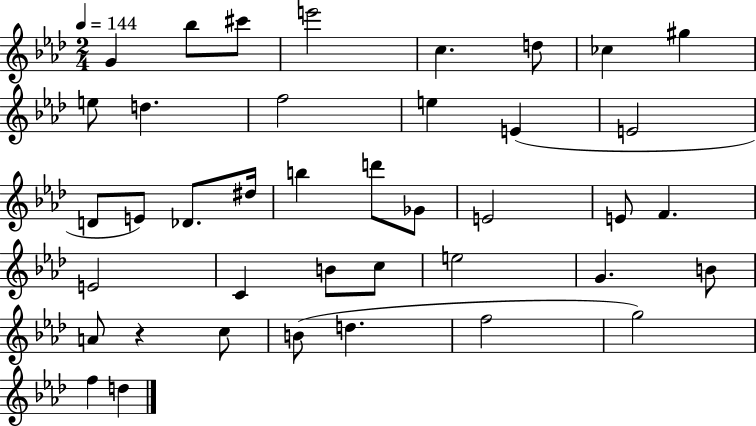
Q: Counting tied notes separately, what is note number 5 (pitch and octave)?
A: C5